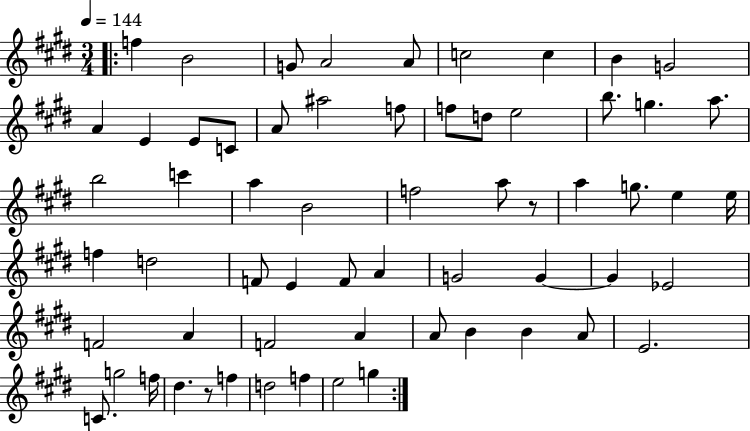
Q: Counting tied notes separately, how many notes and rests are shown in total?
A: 62